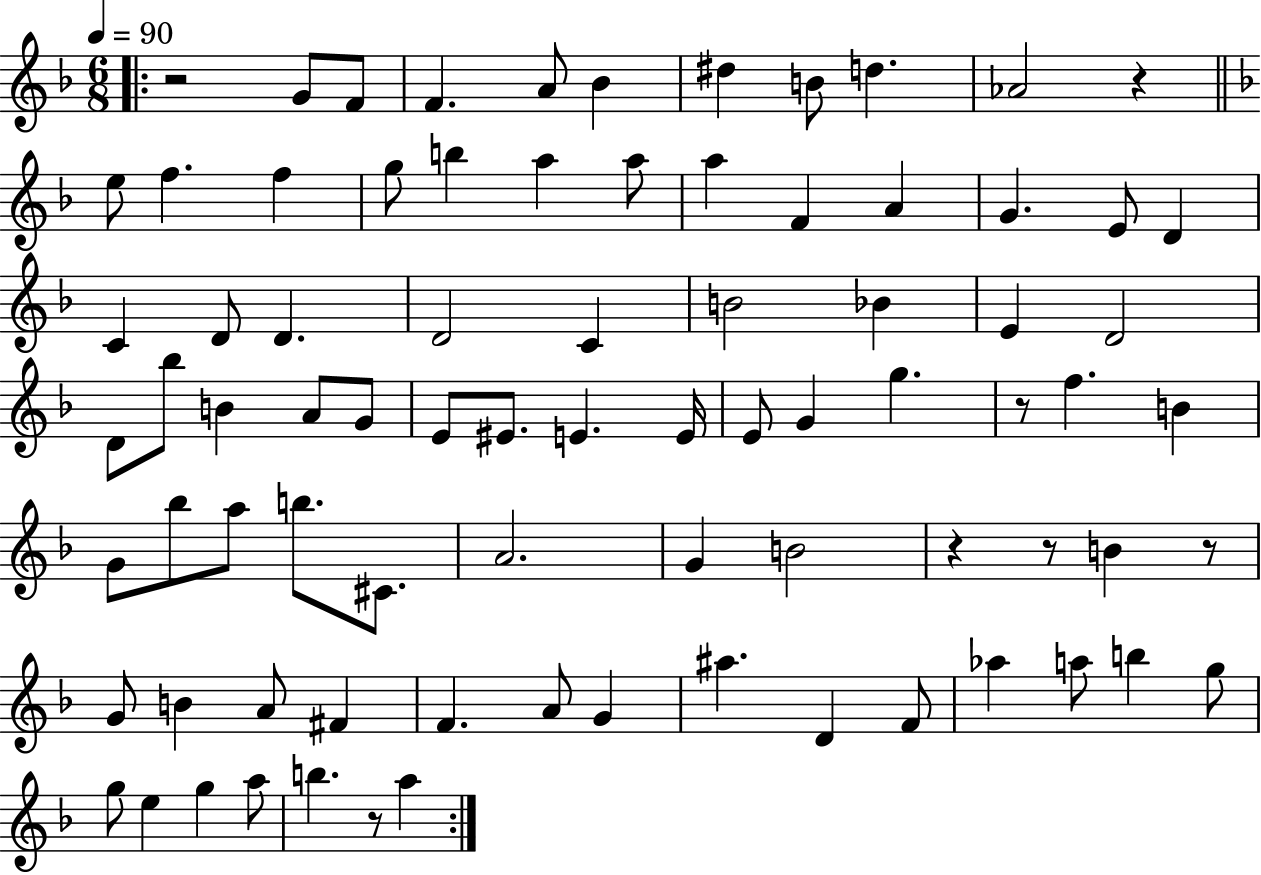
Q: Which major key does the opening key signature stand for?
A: F major